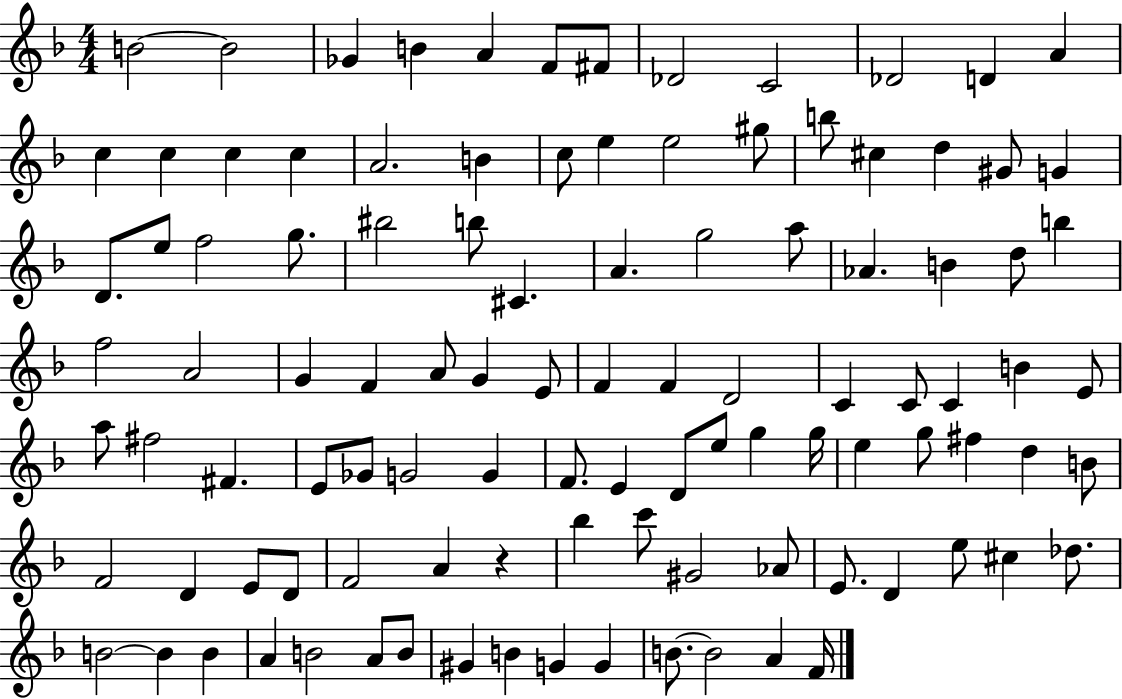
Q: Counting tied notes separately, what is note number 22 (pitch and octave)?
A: G#5